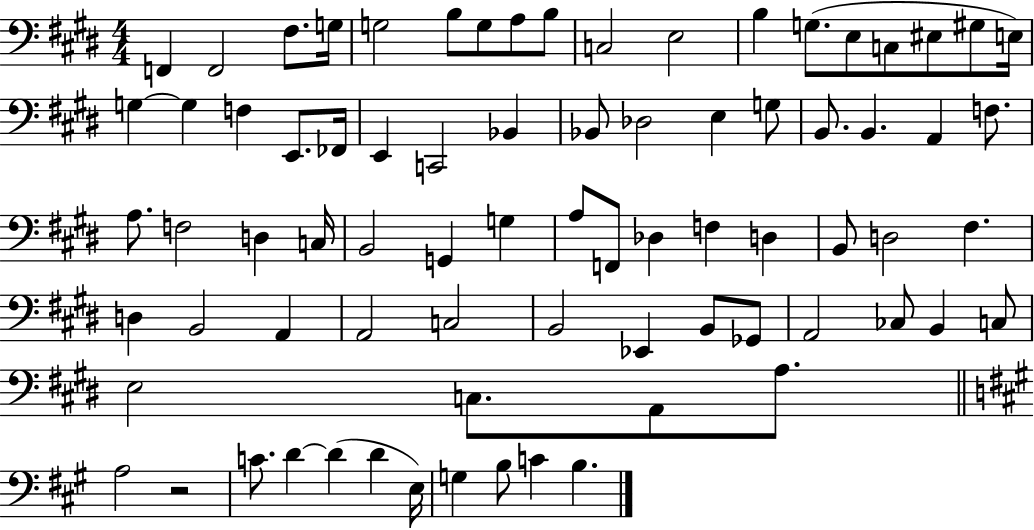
{
  \clef bass
  \numericTimeSignature
  \time 4/4
  \key e \major
  f,4 f,2 fis8. g16 | g2 b8 g8 a8 b8 | c2 e2 | b4 g8.( e8 c8 eis8 gis8 e16) | \break g4~ g4 f4 e,8. fes,16 | e,4 c,2 bes,4 | bes,8 des2 e4 g8 | b,8. b,4. a,4 f8. | \break a8. f2 d4 c16 | b,2 g,4 g4 | a8 f,8 des4 f4 d4 | b,8 d2 fis4. | \break d4 b,2 a,4 | a,2 c2 | b,2 ees,4 b,8 ges,8 | a,2 ces8 b,4 c8 | \break e2 c8. a,8 a8. | \bar "||" \break \key a \major a2 r2 | c'8. d'4~ d'4( d'4 e16) | g4 b8 c'4 b4. | \bar "|."
}